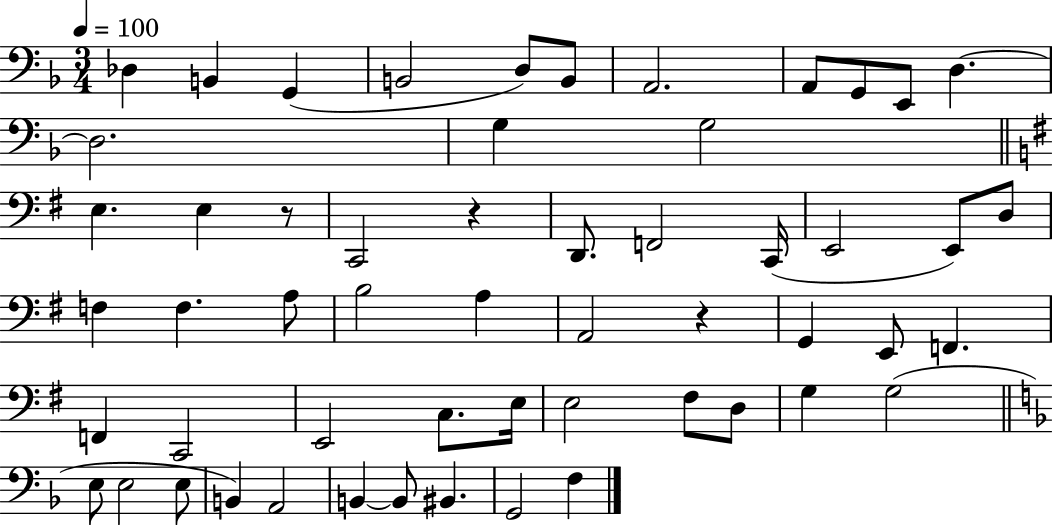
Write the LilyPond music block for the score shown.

{
  \clef bass
  \numericTimeSignature
  \time 3/4
  \key f \major
  \tempo 4 = 100
  des4 b,4 g,4( | b,2 d8) b,8 | a,2. | a,8 g,8 e,8 d4.~ | \break d2. | g4 g2 | \bar "||" \break \key e \minor e4. e4 r8 | c,2 r4 | d,8. f,2 c,16( | e,2 e,8) d8 | \break f4 f4. a8 | b2 a4 | a,2 r4 | g,4 e,8 f,4. | \break f,4 c,2 | e,2 c8. e16 | e2 fis8 d8 | g4 g2( | \break \bar "||" \break \key f \major e8 e2 e8 | b,4) a,2 | b,4~ b,8 bis,4. | g,2 f4 | \break \bar "|."
}